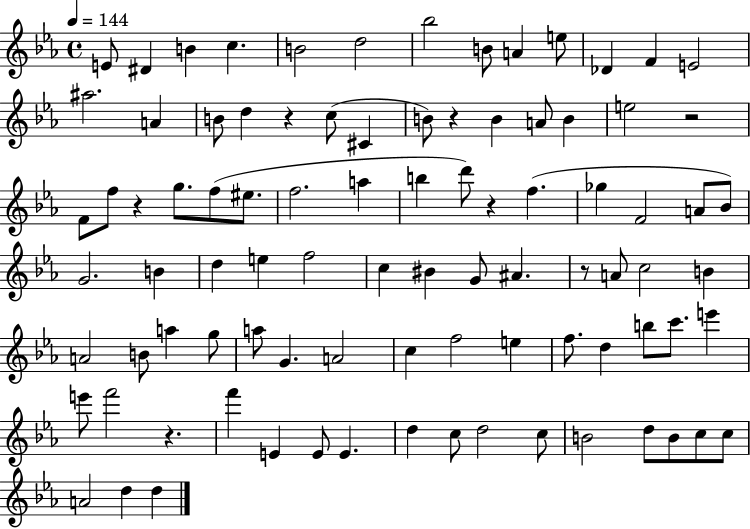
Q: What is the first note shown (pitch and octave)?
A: E4